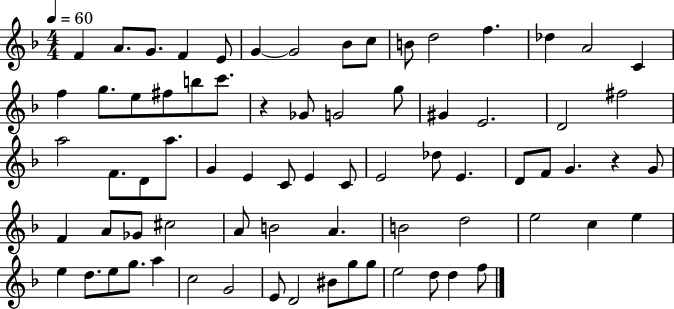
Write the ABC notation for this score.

X:1
T:
M:4/4
L:1/8
Q:1/4=60
K:F
F2 A3/2 G3/2 F2 E | G2- G4 B c | =B d4 f3 | _d2 A4 C2 |
f2 g3/2 e ^f =b c'3/2 | z2 _G =G4 =g | ^G2 E6 | D4 ^f4 |
a4 F3/2 D a3/2 | G2 E2 C E2 C | E4 _d E3 | D F G3 z2 G |
F2 A _G ^c4 | A =B4 A3 | =B4 d4 | e4 c2 e2 |
e2 d3/2 e g3/2 a2 | c4 G4 | E D4 ^B g g | e4 d d2 f |]